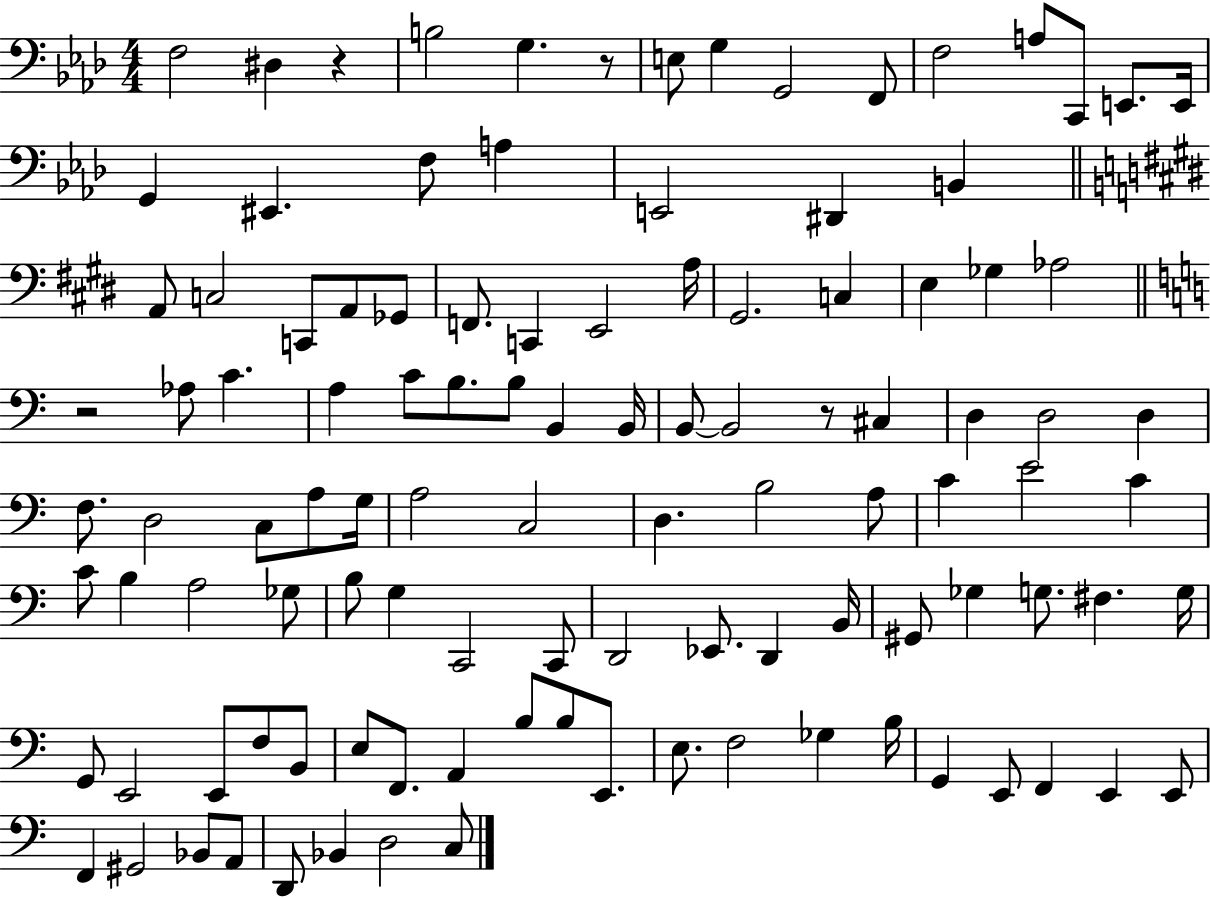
X:1
T:
M:4/4
L:1/8
K:Ab clef=bass
F,4 ^D,2 z2 | =B,4 G,3 z | =E, G,2 G,,4 F,, | F,4 =A, C,, =E,,3/2 =E,,/2 |
G,,2 ^E,,3 F, =A,2 | =E,,4 ^D,,2 =B,,2 ||
K:E clef=bass
A,, =C,4 =C,, A,, _G,, | =F,,3/2 =C,,2 E,,4 A,/2 | G,,6 =C,2 | E,2 _G,2 _A,4 ||
K:Am clef=bass
z4 _A, C3 | A,2 C B,3/2 B, B,,2 B,,/2 | B,,- B,,4 z ^C,2 | D,2 D,4 D,2 |
F,3/2 D,4 C, A, G,/2 | A,4 C,4 | D,3 B,4 A, | C2 E4 C2 |
C B,2 A,4 _G, | B, G,2 C,,4 C,, | D,,4 _E,,3/2 D,,2 B,,/2 | ^G,, _G,2 =G,3/2 ^F,3 =G,/2 |
G,, E,,4 E,, F, B,, | E, F,,3/2 A,,2 B, B, E,,3/2 | E,3/2 F,4 _G,2 B,/2 | G,,2 E,, F,,2 E,,2 E,, |
F,,2 ^G,,4 _B,, A,, | D,, _B,,2 D,4 C, |]